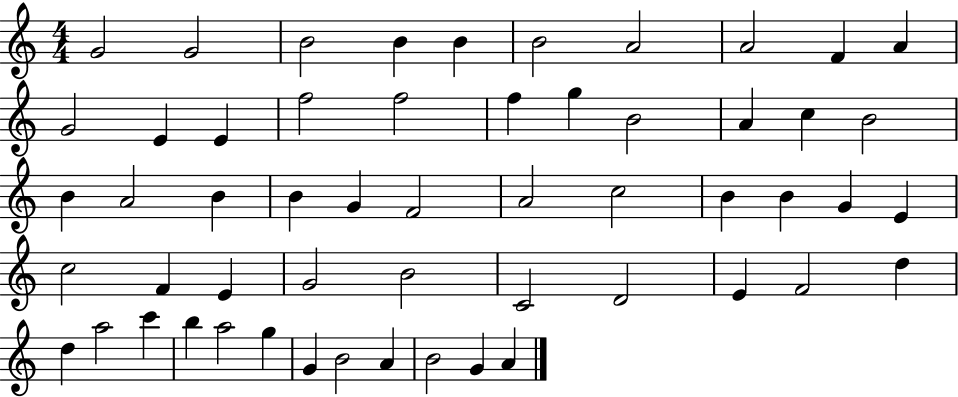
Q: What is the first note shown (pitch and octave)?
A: G4